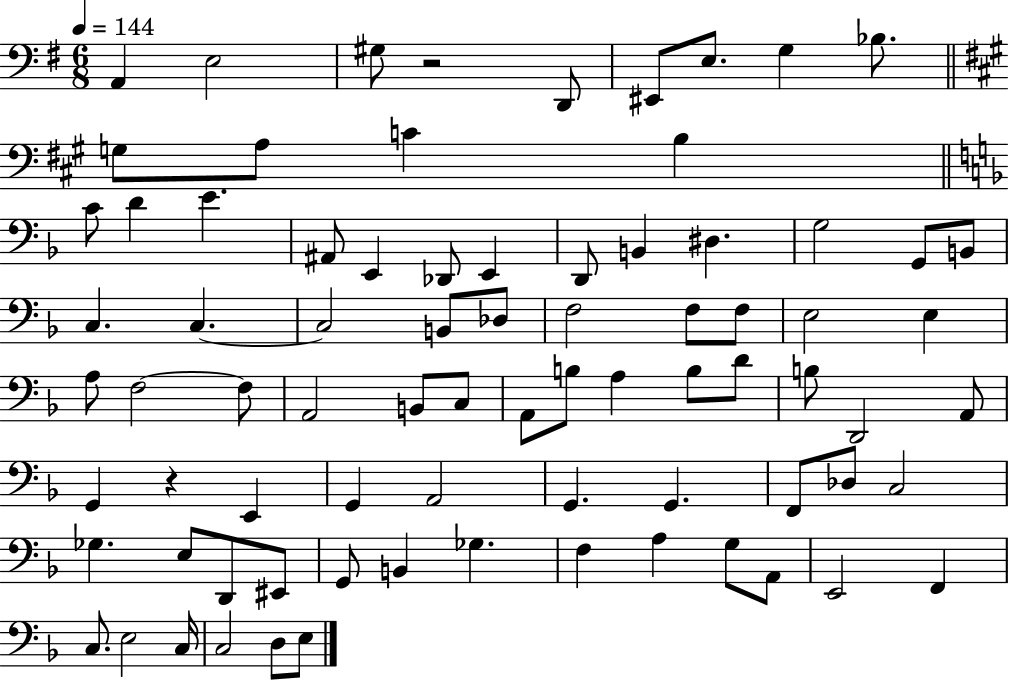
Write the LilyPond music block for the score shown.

{
  \clef bass
  \numericTimeSignature
  \time 6/8
  \key g \major
  \tempo 4 = 144
  a,4 e2 | gis8 r2 d,8 | eis,8 e8. g4 bes8. | \bar "||" \break \key a \major g8 a8 c'4 b4 | \bar "||" \break \key d \minor c'8 d'4 e'4. | ais,8 e,4 des,8 e,4 | d,8 b,4 dis4. | g2 g,8 b,8 | \break c4. c4.~ | c2 b,8 des8 | f2 f8 f8 | e2 e4 | \break a8 f2~ f8 | a,2 b,8 c8 | a,8 b8 a4 b8 d'8 | b8 d,2 a,8 | \break g,4 r4 e,4 | g,4 a,2 | g,4. g,4. | f,8 des8 c2 | \break ges4. e8 d,8 eis,8 | g,8 b,4 ges4. | f4 a4 g8 a,8 | e,2 f,4 | \break c8. e2 c16 | c2 d8 e8 | \bar "|."
}